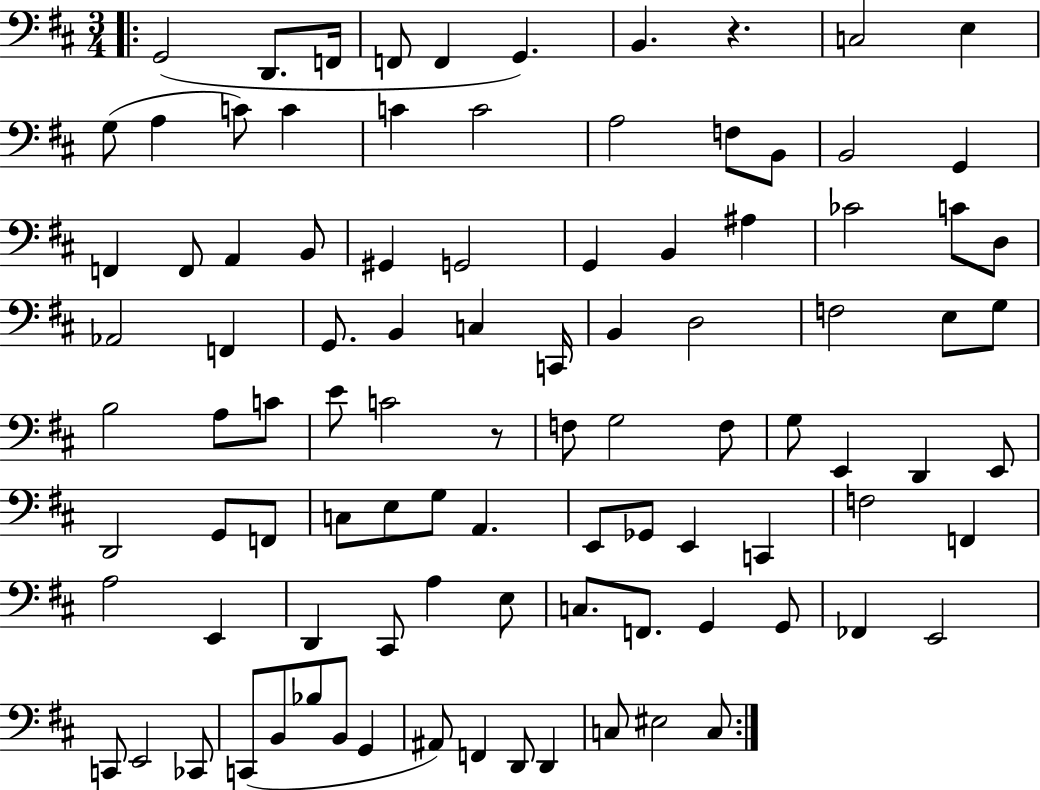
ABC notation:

X:1
T:
M:3/4
L:1/8
K:D clef=bass
|: (G,,4 D,,3/2 =F,,/2 | =F,, =F,,2 G,,3) | B,,3 z3 | =C,4 E,2 |
(G, A,2 =C) =C2 | =C2 =C4 | A,4 =F, B,, | B,,4 G,,2 |
=F,,2 =F,, A,,2 B,, | ^G,,2 =G,,4 | G,,2 B,,2 ^A,2 | _C4 =C D, |
_A,,4 =F,,2 | G,,3/2 B,,2 =C,2 =C,,/2 | B,,2 D,4 | =F,4 E, G, |
B,4 A, =C | E =C4 z | =F, G,4 =F, | G, E,,2 D,,2 E,, |
D,,4 G,, =F,, | =C, E, G, A,,3 | E,, _G,, E,,2 =C,,2 | =F,4 =F,,2 |
A,4 E,,2 | D,,2 C,, A,2 E, | =C,3/2 =F,,3/2 G,,2 G,, | _F,,2 E,,4 |
=C,, E,,4 _C,, | (=C,, B,, _B, =B,, G,,2 | ^A,,) =F,,2 D,, D,,2 | =C, ^E,4 =C, :|